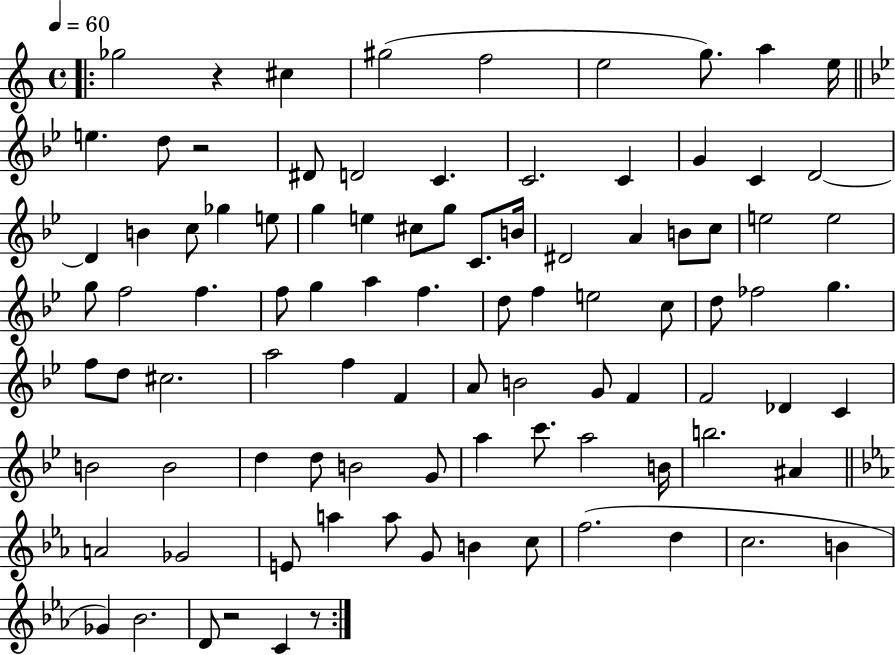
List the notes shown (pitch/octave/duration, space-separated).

Gb5/h R/q C#5/q G#5/h F5/h E5/h G5/e. A5/q E5/s E5/q. D5/e R/h D#4/e D4/h C4/q. C4/h. C4/q G4/q C4/q D4/h D4/q B4/q C5/e Gb5/q E5/e G5/q E5/q C#5/e G5/e C4/e. B4/s D#4/h A4/q B4/e C5/e E5/h E5/h G5/e F5/h F5/q. F5/e G5/q A5/q F5/q. D5/e F5/q E5/h C5/e D5/e Fb5/h G5/q. F5/e D5/e C#5/h. A5/h F5/q F4/q A4/e B4/h G4/e F4/q F4/h Db4/q C4/q B4/h B4/h D5/q D5/e B4/h G4/e A5/q C6/e. A5/h B4/s B5/h. A#4/q A4/h Gb4/h E4/e A5/q A5/e G4/e B4/q C5/e F5/h. D5/q C5/h. B4/q Gb4/q Bb4/h. D4/e R/h C4/q R/e